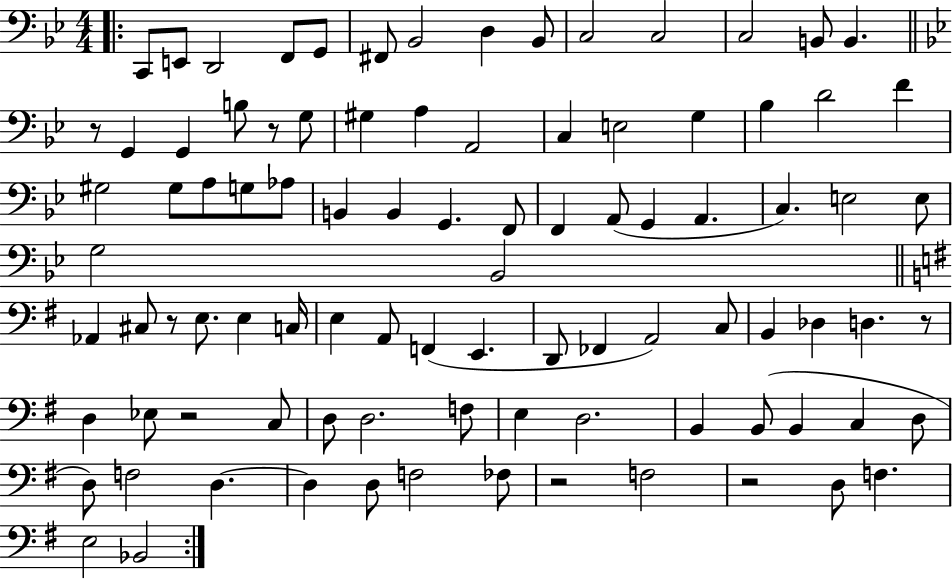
C2/e E2/e D2/h F2/e G2/e F#2/e Bb2/h D3/q Bb2/e C3/h C3/h C3/h B2/e B2/q. R/e G2/q G2/q B3/e R/e G3/e G#3/q A3/q A2/h C3/q E3/h G3/q Bb3/q D4/h F4/q G#3/h G#3/e A3/e G3/e Ab3/e B2/q B2/q G2/q. F2/e F2/q A2/e G2/q A2/q. C3/q. E3/h E3/e G3/h Bb2/h Ab2/q C#3/e R/e E3/e. E3/q C3/s E3/q A2/e F2/q E2/q. D2/e Fb2/q A2/h C3/e B2/q Db3/q D3/q. R/e D3/q Eb3/e R/h C3/e D3/e D3/h. F3/e E3/q D3/h. B2/q B2/e B2/q C3/q D3/e D3/e F3/h D3/q. D3/q D3/e F3/h Fb3/e R/h F3/h R/h D3/e F3/q. E3/h Bb2/h